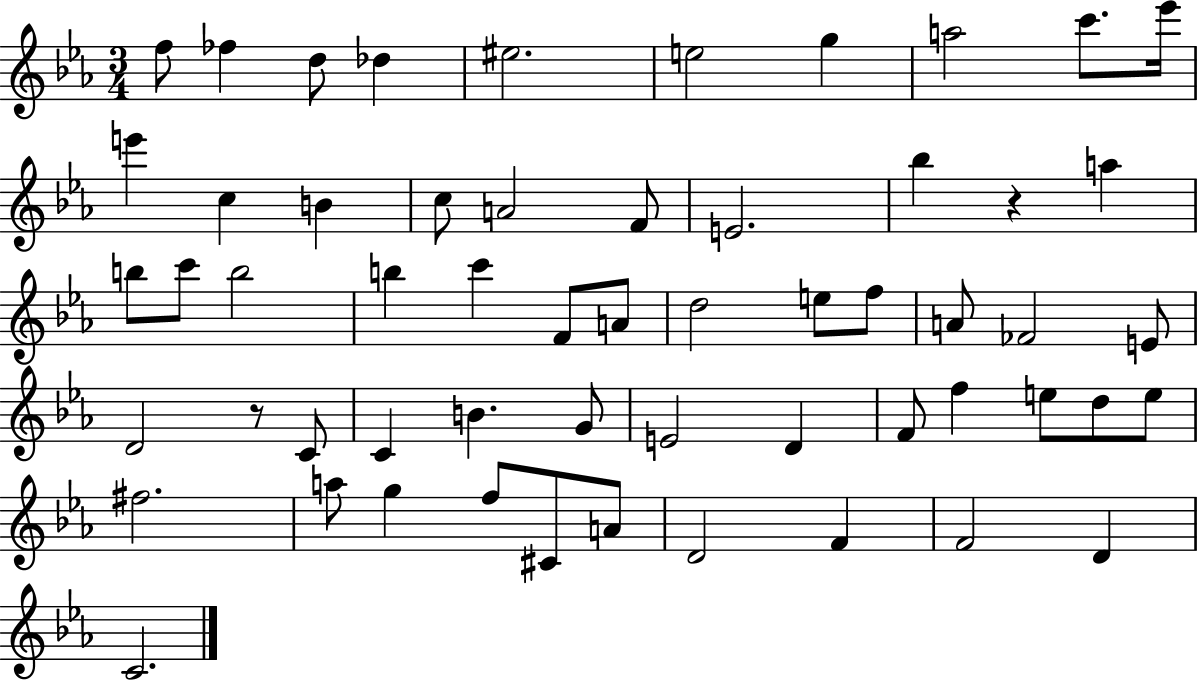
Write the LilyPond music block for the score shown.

{
  \clef treble
  \numericTimeSignature
  \time 3/4
  \key ees \major
  f''8 fes''4 d''8 des''4 | eis''2. | e''2 g''4 | a''2 c'''8. ees'''16 | \break e'''4 c''4 b'4 | c''8 a'2 f'8 | e'2. | bes''4 r4 a''4 | \break b''8 c'''8 b''2 | b''4 c'''4 f'8 a'8 | d''2 e''8 f''8 | a'8 fes'2 e'8 | \break d'2 r8 c'8 | c'4 b'4. g'8 | e'2 d'4 | f'8 f''4 e''8 d''8 e''8 | \break fis''2. | a''8 g''4 f''8 cis'8 a'8 | d'2 f'4 | f'2 d'4 | \break c'2. | \bar "|."
}